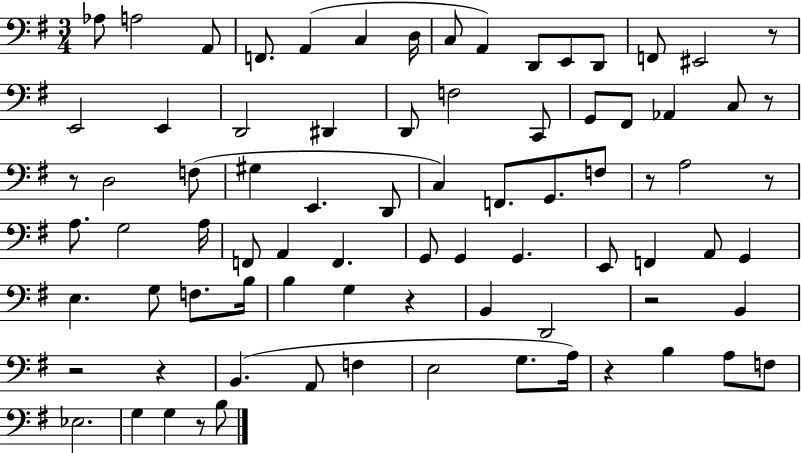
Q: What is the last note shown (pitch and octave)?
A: B3